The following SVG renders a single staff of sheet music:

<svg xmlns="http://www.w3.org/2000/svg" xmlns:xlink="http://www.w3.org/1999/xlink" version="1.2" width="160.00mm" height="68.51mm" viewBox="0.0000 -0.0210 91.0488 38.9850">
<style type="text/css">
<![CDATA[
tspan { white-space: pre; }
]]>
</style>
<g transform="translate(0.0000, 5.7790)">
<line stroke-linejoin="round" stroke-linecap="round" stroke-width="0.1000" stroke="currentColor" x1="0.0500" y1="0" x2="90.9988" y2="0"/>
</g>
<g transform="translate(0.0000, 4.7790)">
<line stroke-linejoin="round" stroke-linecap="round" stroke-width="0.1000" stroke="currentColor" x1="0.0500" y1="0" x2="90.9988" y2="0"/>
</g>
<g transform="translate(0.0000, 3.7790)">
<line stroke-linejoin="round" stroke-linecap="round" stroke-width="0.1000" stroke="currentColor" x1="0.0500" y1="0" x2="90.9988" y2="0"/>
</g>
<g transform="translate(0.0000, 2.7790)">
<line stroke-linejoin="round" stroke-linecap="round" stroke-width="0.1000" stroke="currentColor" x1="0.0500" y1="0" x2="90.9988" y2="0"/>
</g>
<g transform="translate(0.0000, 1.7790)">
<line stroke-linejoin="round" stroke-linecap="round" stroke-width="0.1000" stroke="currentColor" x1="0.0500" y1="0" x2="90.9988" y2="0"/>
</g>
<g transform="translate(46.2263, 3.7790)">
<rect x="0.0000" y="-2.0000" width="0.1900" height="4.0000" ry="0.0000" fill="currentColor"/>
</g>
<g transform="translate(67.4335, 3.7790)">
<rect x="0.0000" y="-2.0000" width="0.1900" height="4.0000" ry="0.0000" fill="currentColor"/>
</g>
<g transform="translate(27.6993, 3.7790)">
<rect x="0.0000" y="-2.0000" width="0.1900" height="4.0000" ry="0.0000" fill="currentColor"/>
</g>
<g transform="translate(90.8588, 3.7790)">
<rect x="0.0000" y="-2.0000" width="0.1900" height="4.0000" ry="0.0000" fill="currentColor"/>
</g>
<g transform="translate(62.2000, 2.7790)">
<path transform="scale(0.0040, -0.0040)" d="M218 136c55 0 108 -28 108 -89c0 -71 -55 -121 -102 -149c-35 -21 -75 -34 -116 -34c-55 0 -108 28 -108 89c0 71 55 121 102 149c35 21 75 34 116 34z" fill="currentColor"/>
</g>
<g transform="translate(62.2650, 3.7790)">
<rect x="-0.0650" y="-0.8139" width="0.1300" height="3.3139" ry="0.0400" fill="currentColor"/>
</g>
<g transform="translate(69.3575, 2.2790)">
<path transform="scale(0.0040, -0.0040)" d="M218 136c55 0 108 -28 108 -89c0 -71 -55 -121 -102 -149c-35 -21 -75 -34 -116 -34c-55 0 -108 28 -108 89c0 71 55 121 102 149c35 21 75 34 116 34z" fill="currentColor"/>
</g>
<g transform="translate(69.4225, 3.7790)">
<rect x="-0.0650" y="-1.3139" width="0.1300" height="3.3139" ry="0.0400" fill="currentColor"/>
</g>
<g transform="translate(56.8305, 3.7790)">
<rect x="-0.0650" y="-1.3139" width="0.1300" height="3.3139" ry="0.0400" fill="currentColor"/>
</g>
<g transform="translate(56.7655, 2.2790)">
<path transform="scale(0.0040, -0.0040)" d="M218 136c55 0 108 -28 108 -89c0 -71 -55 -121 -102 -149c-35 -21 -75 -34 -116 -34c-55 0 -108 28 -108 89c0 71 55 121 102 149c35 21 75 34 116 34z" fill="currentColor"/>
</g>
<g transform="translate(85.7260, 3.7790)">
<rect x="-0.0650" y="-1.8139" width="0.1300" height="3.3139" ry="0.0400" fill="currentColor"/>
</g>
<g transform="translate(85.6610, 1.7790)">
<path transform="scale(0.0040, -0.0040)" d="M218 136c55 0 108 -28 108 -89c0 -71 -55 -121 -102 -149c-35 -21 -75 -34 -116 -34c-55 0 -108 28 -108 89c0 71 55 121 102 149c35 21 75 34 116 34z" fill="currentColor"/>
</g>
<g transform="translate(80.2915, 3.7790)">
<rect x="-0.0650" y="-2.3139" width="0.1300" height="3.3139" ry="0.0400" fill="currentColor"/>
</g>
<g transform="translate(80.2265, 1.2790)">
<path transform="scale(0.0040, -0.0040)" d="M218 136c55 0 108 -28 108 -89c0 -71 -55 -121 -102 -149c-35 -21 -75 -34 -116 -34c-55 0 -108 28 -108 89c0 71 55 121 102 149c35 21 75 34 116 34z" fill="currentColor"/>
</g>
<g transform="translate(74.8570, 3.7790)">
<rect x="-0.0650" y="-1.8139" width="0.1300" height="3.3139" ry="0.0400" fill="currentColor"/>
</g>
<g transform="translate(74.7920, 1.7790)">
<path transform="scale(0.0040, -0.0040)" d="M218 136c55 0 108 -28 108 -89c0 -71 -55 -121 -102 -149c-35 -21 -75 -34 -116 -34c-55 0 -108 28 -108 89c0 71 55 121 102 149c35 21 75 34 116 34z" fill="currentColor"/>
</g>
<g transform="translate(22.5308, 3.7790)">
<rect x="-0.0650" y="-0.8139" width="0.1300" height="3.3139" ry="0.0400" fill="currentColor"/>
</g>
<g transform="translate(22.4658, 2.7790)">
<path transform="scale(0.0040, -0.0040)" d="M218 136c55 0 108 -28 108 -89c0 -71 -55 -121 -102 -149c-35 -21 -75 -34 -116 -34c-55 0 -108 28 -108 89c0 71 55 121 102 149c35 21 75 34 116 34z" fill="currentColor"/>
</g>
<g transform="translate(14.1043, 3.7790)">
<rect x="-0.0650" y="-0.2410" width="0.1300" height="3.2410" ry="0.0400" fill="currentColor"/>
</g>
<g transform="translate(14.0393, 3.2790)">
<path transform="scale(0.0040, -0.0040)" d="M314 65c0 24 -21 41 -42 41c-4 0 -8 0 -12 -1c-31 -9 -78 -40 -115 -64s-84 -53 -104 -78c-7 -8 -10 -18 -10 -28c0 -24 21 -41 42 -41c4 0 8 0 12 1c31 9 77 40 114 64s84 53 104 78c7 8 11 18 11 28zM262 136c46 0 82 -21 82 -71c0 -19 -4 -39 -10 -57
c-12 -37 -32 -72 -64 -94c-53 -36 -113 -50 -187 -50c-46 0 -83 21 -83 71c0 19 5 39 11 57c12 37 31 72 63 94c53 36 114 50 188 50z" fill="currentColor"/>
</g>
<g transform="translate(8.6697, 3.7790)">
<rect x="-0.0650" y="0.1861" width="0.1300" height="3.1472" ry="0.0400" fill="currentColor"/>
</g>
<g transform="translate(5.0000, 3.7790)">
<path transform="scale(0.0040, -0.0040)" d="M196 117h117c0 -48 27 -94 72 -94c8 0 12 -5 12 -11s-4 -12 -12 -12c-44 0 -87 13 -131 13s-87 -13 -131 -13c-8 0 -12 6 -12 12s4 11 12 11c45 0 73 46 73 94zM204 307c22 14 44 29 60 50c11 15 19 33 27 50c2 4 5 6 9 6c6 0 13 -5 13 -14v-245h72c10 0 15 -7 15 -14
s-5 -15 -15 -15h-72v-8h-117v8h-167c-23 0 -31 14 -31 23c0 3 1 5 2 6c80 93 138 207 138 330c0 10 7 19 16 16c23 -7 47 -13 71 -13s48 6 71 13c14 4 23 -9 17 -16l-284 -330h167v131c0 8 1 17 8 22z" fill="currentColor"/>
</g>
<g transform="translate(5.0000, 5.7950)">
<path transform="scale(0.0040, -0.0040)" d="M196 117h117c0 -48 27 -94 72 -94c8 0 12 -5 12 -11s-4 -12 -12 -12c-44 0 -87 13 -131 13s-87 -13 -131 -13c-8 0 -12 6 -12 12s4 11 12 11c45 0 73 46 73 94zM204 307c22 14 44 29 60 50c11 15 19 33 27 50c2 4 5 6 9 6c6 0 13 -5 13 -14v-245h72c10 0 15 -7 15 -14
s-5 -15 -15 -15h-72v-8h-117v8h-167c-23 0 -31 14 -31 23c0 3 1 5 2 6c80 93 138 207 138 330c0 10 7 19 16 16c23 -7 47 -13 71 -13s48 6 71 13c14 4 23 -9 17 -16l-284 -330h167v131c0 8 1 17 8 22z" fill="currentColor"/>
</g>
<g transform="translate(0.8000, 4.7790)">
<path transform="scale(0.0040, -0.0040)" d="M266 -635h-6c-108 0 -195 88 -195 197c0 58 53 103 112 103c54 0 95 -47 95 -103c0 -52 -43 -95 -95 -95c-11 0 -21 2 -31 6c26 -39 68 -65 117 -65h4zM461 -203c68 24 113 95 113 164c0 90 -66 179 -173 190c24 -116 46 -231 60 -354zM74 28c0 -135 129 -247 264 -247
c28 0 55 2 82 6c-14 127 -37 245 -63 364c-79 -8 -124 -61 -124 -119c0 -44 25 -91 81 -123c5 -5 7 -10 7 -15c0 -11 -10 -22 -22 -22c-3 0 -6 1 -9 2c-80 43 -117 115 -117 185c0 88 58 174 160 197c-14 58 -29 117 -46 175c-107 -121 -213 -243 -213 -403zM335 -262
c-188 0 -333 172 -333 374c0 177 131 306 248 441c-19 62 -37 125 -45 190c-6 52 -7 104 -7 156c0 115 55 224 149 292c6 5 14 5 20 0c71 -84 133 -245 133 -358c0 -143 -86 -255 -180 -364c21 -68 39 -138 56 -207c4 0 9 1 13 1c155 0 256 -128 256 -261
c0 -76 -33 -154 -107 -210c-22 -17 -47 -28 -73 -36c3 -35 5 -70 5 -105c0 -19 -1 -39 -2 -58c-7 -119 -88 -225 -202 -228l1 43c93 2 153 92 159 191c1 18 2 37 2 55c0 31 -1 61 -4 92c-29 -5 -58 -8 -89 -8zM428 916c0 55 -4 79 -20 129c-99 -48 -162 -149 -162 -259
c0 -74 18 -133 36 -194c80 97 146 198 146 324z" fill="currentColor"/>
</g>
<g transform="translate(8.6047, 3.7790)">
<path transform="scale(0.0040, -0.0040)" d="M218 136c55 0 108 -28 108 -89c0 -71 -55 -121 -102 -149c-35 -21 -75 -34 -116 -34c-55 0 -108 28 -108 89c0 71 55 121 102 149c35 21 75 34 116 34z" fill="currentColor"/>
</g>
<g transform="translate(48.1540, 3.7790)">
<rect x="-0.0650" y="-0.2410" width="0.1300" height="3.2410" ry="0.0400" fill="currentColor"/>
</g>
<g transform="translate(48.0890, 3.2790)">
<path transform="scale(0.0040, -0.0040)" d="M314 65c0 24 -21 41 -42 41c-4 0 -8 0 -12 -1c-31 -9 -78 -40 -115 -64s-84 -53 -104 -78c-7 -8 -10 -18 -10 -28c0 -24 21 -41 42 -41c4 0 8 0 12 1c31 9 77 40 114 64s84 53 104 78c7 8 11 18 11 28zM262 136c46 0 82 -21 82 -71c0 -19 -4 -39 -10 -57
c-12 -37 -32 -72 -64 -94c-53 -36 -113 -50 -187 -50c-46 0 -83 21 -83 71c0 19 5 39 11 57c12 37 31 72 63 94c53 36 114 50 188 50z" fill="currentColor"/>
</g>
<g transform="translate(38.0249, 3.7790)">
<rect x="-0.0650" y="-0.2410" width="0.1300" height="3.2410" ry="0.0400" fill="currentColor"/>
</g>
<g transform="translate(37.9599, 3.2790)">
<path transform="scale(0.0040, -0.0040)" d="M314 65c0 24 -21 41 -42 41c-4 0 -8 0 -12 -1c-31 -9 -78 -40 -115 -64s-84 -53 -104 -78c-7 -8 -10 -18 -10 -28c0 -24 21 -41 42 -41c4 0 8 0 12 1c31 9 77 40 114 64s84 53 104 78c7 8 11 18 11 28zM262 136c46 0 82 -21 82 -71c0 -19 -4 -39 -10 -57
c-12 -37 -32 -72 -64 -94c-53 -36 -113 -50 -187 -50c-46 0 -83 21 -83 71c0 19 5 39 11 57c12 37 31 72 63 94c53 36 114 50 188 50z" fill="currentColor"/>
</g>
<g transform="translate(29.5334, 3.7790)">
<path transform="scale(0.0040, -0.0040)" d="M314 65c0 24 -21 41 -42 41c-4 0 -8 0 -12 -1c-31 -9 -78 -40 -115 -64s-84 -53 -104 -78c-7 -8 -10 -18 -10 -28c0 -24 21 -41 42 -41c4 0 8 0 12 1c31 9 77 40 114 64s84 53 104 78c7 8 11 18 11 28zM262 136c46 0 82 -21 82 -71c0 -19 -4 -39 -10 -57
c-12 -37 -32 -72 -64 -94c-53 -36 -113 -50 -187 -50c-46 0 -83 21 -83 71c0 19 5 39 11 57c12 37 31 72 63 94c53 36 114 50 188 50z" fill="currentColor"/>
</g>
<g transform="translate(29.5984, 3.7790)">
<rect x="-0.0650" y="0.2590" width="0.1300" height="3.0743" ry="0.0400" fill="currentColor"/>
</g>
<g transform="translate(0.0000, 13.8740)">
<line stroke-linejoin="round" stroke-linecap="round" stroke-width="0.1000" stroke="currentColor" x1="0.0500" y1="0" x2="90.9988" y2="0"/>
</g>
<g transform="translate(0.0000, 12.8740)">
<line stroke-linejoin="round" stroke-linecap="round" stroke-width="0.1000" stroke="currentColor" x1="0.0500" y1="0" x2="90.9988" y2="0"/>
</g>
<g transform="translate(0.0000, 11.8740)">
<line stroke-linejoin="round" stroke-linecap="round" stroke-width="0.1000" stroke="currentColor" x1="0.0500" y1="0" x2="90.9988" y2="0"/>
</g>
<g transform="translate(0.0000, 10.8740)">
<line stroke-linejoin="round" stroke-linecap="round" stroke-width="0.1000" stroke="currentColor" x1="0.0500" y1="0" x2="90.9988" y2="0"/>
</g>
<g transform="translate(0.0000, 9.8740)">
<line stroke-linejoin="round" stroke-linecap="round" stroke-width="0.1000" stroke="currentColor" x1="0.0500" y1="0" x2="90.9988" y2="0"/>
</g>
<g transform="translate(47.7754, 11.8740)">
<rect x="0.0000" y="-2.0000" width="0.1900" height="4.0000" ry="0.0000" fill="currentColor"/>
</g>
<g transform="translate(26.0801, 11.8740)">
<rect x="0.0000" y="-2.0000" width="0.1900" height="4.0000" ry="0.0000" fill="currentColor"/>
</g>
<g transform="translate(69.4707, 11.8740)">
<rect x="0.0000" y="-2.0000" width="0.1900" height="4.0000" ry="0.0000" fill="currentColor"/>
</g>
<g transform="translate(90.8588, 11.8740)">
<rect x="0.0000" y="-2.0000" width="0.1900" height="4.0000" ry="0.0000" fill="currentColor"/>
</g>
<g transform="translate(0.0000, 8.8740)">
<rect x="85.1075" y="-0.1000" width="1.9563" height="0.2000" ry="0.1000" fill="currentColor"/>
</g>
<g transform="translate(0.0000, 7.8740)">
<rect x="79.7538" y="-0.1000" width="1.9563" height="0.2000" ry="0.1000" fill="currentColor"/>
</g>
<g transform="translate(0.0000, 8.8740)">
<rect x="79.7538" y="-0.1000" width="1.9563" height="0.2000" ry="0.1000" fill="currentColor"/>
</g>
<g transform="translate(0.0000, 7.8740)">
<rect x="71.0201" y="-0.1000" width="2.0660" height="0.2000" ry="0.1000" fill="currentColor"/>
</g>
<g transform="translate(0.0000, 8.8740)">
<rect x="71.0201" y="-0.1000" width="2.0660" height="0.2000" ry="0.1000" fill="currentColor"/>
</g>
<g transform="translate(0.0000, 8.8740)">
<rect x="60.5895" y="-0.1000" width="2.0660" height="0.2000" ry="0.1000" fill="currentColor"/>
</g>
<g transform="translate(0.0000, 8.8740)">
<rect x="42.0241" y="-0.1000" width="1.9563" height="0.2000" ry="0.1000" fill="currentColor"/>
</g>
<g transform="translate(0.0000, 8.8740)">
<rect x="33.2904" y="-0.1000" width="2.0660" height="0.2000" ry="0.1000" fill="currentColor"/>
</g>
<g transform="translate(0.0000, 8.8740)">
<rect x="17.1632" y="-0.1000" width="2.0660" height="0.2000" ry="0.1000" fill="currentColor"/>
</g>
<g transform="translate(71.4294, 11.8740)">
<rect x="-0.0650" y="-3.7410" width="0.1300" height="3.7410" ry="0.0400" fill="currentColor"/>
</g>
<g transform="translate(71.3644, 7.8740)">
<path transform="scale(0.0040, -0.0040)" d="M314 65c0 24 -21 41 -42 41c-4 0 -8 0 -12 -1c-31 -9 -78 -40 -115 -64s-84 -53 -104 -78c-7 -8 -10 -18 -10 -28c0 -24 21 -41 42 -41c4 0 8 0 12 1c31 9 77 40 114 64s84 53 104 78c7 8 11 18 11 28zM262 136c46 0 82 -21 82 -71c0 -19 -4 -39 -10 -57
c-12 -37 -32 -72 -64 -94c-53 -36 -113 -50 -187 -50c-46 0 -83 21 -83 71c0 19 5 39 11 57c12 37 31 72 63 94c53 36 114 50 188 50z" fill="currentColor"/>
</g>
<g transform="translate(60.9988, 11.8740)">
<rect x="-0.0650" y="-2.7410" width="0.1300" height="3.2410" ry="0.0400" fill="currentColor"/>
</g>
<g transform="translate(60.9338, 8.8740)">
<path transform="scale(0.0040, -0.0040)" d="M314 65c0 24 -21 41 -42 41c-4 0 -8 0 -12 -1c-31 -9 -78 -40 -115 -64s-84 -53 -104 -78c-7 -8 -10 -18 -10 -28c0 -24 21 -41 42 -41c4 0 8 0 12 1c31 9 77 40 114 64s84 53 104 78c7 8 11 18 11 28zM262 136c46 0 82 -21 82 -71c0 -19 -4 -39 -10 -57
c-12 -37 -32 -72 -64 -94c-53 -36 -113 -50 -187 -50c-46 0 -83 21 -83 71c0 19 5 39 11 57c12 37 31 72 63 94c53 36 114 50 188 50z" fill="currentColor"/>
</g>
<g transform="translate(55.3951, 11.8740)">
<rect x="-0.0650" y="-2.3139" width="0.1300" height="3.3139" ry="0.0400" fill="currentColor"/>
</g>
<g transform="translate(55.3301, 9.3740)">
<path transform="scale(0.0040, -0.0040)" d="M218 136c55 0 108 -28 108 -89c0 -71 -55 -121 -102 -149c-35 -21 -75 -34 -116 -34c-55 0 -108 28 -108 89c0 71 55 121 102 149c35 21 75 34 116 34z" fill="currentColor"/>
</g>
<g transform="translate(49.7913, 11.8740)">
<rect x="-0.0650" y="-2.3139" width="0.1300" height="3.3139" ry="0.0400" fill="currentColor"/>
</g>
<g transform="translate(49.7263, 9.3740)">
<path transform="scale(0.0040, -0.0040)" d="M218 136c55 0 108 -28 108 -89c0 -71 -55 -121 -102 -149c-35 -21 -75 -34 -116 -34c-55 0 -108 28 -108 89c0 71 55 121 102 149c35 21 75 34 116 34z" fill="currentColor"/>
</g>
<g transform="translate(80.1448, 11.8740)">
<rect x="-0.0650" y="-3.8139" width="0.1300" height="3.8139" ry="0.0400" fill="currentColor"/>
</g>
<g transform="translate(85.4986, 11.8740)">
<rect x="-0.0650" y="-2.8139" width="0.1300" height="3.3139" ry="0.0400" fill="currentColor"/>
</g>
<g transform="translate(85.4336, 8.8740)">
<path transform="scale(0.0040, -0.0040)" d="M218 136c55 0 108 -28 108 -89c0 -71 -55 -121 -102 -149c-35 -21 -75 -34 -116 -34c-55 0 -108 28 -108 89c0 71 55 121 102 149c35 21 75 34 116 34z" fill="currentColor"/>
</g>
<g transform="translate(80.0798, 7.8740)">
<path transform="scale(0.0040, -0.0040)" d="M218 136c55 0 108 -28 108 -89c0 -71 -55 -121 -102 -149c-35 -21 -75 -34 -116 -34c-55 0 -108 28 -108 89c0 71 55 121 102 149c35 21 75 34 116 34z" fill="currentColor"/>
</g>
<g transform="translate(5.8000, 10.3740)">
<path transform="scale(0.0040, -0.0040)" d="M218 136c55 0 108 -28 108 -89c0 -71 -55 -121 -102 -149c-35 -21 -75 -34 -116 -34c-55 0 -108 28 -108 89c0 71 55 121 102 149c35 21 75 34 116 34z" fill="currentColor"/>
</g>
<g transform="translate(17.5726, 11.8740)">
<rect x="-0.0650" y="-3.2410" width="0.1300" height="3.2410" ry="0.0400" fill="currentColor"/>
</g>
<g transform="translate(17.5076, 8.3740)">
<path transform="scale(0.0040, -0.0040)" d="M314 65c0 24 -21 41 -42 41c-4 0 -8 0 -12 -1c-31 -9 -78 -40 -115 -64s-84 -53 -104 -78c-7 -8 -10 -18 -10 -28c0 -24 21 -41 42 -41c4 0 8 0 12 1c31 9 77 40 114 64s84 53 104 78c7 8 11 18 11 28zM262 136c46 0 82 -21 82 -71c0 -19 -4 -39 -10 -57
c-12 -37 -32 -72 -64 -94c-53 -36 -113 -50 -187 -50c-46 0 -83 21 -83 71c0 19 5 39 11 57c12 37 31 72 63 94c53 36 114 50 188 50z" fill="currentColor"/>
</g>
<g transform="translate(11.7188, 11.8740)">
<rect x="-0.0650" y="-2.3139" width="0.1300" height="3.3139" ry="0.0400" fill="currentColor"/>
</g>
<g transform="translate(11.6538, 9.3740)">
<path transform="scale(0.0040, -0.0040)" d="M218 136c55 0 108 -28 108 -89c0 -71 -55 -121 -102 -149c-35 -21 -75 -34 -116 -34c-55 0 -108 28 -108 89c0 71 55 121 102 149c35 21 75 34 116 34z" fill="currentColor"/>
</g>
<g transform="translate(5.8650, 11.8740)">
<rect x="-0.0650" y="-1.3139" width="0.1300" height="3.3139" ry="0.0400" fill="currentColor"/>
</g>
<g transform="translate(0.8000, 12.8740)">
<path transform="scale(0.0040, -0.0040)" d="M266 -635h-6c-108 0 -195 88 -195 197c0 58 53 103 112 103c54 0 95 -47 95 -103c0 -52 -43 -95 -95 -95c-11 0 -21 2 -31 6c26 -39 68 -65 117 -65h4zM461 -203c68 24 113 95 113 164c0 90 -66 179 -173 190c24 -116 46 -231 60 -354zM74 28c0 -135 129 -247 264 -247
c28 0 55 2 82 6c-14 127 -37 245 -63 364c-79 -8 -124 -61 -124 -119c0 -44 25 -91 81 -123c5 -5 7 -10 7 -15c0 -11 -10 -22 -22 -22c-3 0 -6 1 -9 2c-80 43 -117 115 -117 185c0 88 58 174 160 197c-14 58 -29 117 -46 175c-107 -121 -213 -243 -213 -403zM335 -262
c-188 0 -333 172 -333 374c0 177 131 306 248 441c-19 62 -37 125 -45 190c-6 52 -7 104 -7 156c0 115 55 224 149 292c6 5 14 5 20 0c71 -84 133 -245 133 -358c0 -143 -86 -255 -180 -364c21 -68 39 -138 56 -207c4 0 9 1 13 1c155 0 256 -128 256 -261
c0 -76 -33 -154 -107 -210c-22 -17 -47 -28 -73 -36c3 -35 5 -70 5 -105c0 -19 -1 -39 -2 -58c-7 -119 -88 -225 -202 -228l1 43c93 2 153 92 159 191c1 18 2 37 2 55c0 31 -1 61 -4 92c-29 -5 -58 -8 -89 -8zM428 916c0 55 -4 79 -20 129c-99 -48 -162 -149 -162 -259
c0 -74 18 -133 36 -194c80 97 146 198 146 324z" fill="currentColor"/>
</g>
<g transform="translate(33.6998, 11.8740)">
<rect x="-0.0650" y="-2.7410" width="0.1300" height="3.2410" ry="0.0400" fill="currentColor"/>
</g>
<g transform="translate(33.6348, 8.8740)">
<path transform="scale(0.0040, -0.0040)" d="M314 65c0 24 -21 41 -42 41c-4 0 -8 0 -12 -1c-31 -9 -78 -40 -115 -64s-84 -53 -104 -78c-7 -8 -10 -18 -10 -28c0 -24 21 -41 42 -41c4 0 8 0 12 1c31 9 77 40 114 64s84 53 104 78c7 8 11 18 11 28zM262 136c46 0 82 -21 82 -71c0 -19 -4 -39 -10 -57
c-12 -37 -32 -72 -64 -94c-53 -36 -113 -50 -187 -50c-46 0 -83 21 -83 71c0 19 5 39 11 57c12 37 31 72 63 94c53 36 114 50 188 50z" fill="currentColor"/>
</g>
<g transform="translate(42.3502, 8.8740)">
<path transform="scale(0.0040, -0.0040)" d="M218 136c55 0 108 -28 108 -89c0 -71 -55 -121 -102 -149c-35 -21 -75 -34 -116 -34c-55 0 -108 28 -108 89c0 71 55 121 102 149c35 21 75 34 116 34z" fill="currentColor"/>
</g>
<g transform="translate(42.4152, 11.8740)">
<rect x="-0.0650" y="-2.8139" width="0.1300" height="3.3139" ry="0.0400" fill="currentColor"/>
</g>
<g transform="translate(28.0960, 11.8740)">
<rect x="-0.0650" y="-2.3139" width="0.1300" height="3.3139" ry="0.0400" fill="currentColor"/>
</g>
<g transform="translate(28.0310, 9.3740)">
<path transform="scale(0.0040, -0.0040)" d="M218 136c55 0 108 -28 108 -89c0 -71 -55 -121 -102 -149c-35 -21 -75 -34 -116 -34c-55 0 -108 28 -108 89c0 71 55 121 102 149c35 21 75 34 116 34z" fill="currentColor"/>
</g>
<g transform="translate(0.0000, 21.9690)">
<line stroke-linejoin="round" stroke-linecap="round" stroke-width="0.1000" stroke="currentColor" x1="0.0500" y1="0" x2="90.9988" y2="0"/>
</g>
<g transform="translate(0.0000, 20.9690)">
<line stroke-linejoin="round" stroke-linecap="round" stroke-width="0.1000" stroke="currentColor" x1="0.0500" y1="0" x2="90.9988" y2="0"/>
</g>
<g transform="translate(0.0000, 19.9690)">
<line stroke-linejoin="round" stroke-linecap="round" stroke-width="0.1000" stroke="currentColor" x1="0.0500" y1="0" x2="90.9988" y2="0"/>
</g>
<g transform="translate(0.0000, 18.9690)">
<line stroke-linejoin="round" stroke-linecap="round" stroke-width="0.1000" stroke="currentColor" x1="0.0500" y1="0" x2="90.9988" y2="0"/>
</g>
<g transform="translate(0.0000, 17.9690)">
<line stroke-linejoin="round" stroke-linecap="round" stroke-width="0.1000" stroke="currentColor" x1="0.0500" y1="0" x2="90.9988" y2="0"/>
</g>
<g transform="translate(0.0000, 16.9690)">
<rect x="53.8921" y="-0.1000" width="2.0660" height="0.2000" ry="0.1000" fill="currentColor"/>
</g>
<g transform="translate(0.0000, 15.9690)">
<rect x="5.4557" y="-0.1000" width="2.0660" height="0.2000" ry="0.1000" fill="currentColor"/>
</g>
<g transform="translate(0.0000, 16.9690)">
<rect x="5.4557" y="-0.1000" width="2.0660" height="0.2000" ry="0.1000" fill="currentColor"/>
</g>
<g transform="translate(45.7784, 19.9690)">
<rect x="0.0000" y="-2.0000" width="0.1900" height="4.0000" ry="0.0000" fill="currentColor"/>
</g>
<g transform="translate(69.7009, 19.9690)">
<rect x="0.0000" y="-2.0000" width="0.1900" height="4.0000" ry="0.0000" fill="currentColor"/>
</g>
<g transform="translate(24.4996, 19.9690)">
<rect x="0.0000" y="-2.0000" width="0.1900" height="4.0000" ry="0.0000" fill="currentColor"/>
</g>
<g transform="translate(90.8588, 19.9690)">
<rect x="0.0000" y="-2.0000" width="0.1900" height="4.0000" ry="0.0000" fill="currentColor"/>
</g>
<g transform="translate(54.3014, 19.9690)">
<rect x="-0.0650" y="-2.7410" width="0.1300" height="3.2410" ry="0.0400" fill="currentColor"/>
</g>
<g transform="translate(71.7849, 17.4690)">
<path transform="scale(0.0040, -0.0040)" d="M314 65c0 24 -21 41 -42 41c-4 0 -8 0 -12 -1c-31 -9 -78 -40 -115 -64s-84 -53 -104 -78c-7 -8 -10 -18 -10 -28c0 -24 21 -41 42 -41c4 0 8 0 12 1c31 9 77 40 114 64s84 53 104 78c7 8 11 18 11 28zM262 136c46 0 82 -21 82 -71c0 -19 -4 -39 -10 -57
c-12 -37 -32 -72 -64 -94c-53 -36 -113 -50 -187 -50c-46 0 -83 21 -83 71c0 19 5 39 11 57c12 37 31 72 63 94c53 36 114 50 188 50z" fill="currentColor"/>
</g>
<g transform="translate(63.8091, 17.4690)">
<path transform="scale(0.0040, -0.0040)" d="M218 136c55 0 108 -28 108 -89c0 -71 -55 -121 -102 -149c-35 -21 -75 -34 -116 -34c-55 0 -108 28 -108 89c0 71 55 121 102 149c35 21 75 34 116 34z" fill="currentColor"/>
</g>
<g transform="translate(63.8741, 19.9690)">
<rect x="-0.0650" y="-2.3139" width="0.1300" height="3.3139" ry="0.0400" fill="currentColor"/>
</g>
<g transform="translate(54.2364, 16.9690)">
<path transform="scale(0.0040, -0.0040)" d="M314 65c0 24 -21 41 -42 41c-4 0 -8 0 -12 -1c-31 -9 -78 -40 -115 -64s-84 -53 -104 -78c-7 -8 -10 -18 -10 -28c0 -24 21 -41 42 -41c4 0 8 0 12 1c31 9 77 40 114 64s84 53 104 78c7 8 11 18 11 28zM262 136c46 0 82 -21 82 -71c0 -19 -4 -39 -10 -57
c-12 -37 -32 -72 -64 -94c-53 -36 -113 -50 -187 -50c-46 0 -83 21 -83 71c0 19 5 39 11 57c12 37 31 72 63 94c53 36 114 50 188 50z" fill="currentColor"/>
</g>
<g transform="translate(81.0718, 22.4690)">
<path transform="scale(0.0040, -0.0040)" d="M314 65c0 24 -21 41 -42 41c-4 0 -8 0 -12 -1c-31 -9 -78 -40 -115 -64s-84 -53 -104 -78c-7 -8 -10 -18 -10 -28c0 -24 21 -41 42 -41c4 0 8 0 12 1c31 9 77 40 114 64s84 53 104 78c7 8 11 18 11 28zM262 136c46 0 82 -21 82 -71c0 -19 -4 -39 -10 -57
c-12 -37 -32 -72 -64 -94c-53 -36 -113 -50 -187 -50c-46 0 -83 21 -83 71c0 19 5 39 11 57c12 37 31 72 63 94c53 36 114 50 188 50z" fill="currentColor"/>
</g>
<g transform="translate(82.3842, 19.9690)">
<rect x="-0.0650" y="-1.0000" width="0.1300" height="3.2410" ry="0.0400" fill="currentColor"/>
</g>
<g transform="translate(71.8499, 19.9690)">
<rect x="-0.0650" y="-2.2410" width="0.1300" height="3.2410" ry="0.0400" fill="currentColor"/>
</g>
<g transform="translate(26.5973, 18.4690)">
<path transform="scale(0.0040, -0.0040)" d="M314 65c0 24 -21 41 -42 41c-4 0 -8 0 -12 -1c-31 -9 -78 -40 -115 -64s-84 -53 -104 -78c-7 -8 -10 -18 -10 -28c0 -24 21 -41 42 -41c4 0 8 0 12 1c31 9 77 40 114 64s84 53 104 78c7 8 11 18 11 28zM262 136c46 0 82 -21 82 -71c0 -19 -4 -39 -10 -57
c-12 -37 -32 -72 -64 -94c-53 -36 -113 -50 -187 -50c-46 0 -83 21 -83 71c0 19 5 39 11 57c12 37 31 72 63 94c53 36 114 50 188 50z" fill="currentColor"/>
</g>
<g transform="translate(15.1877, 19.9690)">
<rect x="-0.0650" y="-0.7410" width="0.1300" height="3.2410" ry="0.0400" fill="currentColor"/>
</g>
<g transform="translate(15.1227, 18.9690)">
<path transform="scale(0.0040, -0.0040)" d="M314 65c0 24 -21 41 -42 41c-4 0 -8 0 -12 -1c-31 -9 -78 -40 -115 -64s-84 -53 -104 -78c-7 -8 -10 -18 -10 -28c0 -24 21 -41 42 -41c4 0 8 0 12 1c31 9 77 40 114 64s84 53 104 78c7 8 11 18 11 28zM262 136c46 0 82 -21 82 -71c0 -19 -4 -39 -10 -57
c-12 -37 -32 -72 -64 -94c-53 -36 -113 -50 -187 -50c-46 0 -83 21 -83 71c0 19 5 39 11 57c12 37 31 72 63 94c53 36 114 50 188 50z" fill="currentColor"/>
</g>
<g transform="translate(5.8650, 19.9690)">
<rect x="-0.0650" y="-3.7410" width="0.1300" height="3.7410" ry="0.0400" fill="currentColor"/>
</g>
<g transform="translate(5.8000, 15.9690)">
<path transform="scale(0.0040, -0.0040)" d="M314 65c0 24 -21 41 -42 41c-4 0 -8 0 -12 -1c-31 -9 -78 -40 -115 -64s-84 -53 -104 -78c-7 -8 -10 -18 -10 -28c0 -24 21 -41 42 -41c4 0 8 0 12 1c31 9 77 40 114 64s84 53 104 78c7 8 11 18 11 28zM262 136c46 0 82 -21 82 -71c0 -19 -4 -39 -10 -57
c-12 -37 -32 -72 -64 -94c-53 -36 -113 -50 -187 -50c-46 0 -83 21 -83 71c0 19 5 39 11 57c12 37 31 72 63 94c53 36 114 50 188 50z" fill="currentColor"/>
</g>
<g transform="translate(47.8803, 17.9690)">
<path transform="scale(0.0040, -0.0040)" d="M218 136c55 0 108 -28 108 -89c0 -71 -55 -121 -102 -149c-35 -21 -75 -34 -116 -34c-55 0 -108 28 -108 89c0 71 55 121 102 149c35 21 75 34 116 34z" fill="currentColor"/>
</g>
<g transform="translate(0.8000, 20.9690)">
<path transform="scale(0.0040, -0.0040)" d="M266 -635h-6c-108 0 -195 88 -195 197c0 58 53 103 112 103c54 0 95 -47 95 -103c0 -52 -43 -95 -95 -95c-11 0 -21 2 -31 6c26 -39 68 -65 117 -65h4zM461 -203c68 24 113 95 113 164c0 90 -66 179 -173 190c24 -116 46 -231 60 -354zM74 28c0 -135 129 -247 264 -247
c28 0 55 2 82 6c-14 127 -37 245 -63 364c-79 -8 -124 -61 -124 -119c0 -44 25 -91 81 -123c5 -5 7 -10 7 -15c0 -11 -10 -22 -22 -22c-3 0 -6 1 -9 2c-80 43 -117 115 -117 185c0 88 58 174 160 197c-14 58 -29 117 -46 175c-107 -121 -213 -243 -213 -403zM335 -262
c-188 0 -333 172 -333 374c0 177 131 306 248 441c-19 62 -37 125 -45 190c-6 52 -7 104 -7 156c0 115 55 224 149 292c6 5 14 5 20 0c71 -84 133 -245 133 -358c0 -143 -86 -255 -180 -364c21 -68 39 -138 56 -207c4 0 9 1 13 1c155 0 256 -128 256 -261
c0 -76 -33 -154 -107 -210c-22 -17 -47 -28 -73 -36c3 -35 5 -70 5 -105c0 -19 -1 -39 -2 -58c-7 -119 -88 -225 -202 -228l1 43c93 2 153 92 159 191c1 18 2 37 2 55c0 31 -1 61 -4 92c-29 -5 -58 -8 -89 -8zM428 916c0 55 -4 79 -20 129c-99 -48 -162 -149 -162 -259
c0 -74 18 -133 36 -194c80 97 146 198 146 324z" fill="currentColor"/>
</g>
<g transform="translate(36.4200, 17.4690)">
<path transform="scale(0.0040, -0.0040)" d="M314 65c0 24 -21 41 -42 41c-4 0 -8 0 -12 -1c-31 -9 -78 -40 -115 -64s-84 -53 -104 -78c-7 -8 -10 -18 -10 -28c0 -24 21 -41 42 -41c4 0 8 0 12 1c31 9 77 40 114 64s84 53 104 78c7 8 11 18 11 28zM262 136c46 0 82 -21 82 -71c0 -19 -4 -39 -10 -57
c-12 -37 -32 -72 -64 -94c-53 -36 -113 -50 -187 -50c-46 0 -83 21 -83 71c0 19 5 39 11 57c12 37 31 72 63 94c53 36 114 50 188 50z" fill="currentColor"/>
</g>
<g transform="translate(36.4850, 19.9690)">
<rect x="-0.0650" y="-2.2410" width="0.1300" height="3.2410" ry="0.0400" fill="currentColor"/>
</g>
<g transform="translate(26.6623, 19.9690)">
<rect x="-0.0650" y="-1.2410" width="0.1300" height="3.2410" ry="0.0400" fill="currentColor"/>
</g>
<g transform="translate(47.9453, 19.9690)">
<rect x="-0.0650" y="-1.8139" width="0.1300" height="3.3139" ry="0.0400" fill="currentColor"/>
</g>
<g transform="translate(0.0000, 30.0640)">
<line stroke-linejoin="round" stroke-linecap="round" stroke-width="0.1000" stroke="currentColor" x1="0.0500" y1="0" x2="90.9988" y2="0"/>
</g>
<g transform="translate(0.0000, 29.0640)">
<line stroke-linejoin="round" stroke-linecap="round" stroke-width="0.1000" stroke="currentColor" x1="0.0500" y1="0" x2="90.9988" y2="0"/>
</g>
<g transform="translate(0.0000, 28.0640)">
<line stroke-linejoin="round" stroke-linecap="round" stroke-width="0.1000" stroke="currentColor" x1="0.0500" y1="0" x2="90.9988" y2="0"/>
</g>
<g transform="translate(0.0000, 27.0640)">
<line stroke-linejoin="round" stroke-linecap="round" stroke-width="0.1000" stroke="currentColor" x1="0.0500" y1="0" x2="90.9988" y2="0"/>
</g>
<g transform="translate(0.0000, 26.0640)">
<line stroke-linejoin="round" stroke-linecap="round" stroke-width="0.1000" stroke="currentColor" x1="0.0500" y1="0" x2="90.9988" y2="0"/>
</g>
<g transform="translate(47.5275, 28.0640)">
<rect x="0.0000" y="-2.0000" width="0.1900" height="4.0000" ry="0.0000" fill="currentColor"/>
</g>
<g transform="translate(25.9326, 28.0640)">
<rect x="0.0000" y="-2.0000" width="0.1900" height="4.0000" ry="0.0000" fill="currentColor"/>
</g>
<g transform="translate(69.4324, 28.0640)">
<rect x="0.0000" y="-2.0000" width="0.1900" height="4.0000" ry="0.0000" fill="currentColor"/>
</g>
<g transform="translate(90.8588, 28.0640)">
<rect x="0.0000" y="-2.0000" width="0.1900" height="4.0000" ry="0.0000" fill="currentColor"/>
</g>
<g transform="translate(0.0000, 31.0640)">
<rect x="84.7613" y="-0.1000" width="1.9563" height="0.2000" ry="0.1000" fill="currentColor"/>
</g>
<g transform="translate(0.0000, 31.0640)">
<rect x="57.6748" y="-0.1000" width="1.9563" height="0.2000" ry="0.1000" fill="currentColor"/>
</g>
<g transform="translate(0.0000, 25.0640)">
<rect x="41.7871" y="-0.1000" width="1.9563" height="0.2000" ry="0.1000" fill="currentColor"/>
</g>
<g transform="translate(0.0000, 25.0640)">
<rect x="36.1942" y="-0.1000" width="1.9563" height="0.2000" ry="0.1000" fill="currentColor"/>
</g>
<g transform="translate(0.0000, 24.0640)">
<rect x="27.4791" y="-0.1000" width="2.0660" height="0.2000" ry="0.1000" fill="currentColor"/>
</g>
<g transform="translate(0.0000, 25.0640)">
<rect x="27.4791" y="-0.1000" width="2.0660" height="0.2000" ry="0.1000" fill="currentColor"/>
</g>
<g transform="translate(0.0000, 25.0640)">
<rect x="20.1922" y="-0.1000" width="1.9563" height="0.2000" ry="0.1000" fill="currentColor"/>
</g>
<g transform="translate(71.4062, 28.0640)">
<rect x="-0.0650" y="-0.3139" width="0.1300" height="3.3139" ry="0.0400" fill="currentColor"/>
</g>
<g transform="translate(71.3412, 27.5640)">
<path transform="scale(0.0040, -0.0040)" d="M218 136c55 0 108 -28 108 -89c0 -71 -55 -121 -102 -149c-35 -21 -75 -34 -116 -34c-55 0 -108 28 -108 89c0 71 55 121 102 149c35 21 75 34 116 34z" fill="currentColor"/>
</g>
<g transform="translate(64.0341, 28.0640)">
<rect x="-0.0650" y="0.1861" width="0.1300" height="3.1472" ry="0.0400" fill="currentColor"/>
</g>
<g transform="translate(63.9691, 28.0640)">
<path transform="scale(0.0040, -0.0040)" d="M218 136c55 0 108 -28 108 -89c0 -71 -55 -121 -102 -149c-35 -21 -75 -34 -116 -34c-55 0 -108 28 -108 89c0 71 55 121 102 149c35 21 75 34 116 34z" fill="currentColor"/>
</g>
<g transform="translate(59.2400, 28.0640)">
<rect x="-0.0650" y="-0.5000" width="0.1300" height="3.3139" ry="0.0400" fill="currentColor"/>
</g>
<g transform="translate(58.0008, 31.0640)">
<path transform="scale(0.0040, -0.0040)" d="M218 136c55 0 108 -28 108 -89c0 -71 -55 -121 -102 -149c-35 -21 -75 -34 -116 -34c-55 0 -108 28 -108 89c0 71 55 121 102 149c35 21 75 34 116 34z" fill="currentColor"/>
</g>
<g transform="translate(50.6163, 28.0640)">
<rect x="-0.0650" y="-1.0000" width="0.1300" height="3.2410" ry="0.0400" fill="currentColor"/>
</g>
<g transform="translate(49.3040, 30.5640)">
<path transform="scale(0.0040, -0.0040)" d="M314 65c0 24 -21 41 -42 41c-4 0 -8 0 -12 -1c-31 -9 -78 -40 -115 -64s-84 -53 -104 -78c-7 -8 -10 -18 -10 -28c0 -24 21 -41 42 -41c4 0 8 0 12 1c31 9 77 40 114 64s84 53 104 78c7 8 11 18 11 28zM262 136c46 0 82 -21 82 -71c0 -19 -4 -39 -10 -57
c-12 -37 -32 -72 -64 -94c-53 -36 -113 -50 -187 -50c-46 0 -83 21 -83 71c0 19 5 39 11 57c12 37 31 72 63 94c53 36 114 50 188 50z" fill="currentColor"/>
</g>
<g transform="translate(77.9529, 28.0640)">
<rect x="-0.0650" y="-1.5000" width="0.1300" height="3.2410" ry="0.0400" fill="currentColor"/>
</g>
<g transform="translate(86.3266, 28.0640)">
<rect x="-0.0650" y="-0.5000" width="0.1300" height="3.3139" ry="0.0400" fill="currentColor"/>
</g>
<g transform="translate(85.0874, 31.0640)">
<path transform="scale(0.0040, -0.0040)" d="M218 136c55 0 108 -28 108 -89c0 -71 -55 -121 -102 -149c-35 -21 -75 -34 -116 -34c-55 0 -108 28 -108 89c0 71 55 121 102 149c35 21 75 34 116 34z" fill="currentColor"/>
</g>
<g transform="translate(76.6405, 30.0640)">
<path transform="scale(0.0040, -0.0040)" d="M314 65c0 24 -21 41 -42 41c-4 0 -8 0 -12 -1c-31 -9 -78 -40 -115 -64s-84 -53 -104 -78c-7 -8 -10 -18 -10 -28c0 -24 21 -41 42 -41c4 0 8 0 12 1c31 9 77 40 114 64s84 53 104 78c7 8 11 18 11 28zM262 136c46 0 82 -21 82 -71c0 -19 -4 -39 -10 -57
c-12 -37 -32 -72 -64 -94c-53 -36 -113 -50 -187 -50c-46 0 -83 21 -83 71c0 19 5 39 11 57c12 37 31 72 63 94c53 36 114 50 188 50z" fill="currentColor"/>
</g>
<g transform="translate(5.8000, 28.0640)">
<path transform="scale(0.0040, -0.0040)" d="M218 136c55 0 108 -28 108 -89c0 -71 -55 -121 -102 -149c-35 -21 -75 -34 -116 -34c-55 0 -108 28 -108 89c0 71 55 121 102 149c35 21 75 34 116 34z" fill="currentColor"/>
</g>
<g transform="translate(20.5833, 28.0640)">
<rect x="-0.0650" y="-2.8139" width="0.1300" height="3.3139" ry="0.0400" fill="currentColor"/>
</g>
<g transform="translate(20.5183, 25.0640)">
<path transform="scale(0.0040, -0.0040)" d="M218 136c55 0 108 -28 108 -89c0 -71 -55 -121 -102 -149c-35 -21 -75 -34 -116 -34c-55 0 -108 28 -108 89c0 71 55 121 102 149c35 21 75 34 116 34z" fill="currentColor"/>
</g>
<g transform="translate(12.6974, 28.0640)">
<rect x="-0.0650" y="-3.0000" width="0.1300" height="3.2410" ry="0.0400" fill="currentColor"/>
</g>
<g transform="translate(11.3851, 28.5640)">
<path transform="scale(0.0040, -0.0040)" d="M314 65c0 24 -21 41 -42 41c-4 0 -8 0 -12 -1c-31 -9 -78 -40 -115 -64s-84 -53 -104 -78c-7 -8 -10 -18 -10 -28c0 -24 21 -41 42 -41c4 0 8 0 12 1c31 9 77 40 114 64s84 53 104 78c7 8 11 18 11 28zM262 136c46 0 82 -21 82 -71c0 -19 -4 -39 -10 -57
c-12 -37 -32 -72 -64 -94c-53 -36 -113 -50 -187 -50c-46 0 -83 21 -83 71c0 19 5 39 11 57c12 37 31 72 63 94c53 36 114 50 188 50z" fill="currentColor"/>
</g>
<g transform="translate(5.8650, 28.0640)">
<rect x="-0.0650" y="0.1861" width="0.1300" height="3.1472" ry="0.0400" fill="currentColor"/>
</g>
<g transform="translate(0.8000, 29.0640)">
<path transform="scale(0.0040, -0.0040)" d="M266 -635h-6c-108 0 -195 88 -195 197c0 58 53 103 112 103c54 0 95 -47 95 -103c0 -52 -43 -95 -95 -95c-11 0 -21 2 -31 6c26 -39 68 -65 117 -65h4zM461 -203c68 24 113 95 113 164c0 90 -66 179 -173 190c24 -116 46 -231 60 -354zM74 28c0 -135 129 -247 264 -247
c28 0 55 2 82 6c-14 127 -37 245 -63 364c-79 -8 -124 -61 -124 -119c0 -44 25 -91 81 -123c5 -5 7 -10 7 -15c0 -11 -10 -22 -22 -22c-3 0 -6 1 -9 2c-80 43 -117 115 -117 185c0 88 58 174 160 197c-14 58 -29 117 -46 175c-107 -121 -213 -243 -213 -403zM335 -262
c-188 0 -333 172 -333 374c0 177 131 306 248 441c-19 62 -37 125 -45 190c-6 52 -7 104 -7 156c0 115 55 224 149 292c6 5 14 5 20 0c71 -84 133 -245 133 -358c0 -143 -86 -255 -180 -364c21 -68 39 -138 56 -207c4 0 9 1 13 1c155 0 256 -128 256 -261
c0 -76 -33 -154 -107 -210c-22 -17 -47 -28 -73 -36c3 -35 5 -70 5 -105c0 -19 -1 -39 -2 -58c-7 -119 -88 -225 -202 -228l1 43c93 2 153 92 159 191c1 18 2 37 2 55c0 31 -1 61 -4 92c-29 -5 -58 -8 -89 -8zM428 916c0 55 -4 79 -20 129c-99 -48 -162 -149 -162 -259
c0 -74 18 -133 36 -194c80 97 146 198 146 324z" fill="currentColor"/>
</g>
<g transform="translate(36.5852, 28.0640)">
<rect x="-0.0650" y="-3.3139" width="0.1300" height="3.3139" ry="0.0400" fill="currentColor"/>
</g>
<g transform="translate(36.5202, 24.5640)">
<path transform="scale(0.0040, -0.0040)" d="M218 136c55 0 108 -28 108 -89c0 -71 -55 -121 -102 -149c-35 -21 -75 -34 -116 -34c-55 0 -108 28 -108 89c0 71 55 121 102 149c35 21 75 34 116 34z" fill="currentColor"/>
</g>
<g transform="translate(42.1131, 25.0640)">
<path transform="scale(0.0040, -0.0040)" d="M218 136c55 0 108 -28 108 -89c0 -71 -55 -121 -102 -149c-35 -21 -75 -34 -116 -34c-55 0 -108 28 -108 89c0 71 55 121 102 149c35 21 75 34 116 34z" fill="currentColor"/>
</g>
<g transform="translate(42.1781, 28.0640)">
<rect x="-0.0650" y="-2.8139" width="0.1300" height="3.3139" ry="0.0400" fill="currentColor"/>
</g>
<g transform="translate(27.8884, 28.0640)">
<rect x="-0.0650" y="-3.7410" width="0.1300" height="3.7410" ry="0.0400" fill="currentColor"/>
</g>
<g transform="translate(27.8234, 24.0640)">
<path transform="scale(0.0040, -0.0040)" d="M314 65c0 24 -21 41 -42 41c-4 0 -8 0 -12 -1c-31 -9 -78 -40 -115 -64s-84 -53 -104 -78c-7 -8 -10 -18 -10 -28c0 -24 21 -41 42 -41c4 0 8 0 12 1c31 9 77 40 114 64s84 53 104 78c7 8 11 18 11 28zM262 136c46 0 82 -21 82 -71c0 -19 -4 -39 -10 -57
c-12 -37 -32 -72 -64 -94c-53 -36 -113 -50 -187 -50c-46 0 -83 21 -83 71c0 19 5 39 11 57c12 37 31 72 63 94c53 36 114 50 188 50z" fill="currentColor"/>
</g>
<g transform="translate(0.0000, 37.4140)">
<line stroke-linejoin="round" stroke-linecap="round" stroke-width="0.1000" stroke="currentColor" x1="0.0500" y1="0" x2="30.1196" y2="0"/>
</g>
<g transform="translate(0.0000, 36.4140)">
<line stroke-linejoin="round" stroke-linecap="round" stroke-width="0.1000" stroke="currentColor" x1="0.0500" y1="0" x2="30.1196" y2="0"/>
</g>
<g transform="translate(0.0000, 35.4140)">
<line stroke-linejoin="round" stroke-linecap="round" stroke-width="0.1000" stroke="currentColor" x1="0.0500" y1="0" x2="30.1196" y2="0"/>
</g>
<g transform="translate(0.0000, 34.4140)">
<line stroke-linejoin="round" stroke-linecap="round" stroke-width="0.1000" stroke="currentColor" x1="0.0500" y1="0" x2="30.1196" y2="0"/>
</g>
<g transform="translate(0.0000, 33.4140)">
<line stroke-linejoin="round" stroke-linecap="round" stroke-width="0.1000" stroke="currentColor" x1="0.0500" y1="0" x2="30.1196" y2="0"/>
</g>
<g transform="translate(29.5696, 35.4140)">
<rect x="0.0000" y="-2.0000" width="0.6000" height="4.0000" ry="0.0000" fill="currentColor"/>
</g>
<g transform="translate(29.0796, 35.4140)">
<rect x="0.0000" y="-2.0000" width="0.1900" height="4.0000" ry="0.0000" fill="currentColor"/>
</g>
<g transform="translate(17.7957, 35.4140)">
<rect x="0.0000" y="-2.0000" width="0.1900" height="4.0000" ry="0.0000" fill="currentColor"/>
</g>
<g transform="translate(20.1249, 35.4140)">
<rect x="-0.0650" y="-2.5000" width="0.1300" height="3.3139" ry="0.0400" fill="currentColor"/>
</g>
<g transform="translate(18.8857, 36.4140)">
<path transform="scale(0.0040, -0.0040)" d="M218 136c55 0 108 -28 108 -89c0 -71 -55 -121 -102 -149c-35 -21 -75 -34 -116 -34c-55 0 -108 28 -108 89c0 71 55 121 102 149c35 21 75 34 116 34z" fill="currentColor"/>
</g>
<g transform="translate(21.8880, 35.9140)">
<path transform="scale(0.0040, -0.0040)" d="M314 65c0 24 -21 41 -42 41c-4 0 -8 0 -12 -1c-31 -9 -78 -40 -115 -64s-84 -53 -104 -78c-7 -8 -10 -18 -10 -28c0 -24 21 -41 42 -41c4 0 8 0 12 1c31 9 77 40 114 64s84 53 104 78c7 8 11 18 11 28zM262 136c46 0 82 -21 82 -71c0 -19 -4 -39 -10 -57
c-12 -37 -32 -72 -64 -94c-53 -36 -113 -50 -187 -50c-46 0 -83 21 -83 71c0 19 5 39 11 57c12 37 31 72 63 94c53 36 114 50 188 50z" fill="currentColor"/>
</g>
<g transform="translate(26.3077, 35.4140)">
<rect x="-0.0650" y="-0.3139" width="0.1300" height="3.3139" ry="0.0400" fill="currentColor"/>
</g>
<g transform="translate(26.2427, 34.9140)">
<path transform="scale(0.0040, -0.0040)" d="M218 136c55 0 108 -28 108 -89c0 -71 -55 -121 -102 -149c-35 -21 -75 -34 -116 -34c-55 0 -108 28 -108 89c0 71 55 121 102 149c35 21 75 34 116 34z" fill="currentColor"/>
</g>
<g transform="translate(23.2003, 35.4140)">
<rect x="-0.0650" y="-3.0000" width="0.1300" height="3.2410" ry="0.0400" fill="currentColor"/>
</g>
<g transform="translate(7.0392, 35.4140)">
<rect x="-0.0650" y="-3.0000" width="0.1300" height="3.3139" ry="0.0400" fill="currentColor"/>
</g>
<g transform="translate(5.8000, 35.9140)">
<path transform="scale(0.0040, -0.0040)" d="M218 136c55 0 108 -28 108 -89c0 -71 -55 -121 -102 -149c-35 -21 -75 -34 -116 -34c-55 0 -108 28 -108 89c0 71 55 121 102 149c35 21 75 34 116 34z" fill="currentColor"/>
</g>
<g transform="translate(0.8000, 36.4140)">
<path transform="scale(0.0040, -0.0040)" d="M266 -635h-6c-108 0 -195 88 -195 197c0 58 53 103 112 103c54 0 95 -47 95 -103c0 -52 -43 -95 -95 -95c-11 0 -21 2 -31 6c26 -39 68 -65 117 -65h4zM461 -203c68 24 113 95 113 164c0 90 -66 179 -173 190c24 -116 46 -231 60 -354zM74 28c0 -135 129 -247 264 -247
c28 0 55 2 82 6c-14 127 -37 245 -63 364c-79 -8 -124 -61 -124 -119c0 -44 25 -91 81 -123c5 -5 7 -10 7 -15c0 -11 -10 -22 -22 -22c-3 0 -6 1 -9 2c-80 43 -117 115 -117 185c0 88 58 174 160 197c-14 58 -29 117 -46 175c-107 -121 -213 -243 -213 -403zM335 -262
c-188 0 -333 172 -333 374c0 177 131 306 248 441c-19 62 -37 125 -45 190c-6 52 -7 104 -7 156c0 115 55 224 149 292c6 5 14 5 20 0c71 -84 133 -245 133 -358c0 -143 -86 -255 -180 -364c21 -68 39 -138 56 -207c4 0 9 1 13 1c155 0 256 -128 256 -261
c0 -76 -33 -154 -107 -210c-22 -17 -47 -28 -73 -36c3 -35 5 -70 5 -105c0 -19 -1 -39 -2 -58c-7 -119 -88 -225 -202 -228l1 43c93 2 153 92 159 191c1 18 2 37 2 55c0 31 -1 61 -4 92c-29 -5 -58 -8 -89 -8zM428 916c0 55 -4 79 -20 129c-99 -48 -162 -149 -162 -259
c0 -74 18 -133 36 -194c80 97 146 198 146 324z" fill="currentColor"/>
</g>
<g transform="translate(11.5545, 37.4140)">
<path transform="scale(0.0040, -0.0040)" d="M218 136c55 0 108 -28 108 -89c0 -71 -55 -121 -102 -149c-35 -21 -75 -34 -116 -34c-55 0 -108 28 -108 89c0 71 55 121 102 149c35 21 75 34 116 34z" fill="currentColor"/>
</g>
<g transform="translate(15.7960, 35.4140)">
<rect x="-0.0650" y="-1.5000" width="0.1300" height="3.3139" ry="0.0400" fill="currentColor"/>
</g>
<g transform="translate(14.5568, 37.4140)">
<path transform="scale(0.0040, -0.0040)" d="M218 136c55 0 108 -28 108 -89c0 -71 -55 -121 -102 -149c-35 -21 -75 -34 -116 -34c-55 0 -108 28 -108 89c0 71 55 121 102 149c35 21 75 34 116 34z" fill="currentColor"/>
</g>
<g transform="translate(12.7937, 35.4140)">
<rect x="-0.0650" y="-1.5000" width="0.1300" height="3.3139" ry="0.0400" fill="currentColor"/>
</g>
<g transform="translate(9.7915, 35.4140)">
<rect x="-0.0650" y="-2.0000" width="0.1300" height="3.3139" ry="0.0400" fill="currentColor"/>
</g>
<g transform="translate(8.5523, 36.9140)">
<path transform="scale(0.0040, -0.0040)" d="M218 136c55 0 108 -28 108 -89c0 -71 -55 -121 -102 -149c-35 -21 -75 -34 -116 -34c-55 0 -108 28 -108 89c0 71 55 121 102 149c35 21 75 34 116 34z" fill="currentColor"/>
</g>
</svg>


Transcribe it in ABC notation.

X:1
T:
M:4/4
L:1/8
K:C
B2 c4 d2 | B4 c4 | c4 e2 d2 | e2 f2 g2 f2 |
e2 g2 b4 | g2 a4 a2 | g2 g2 a4 | c'4 c'2 a2 |
c'4 d4 | e4 g4 | f2 a4 g2 | g4 D4 |
B2 A4 a2 | c'4 b2 a2 | D4 C2 B2 | c2 E4 C2 |
A2 F2 E2 E2 | G2 A4 c2 |]